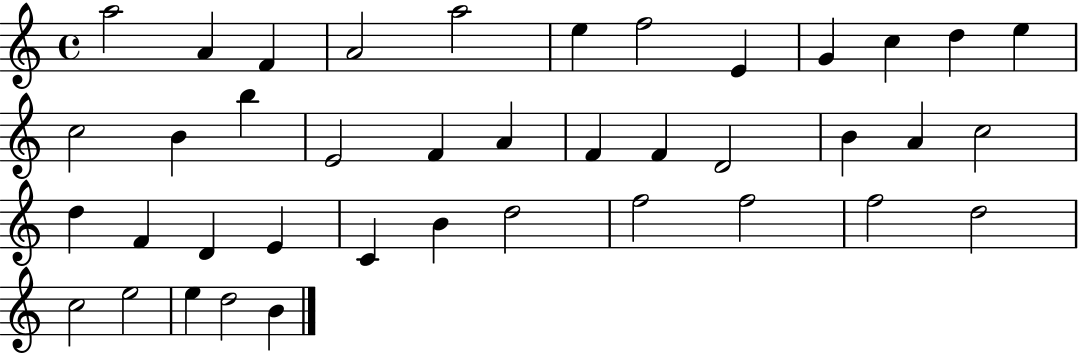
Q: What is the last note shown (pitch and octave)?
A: B4